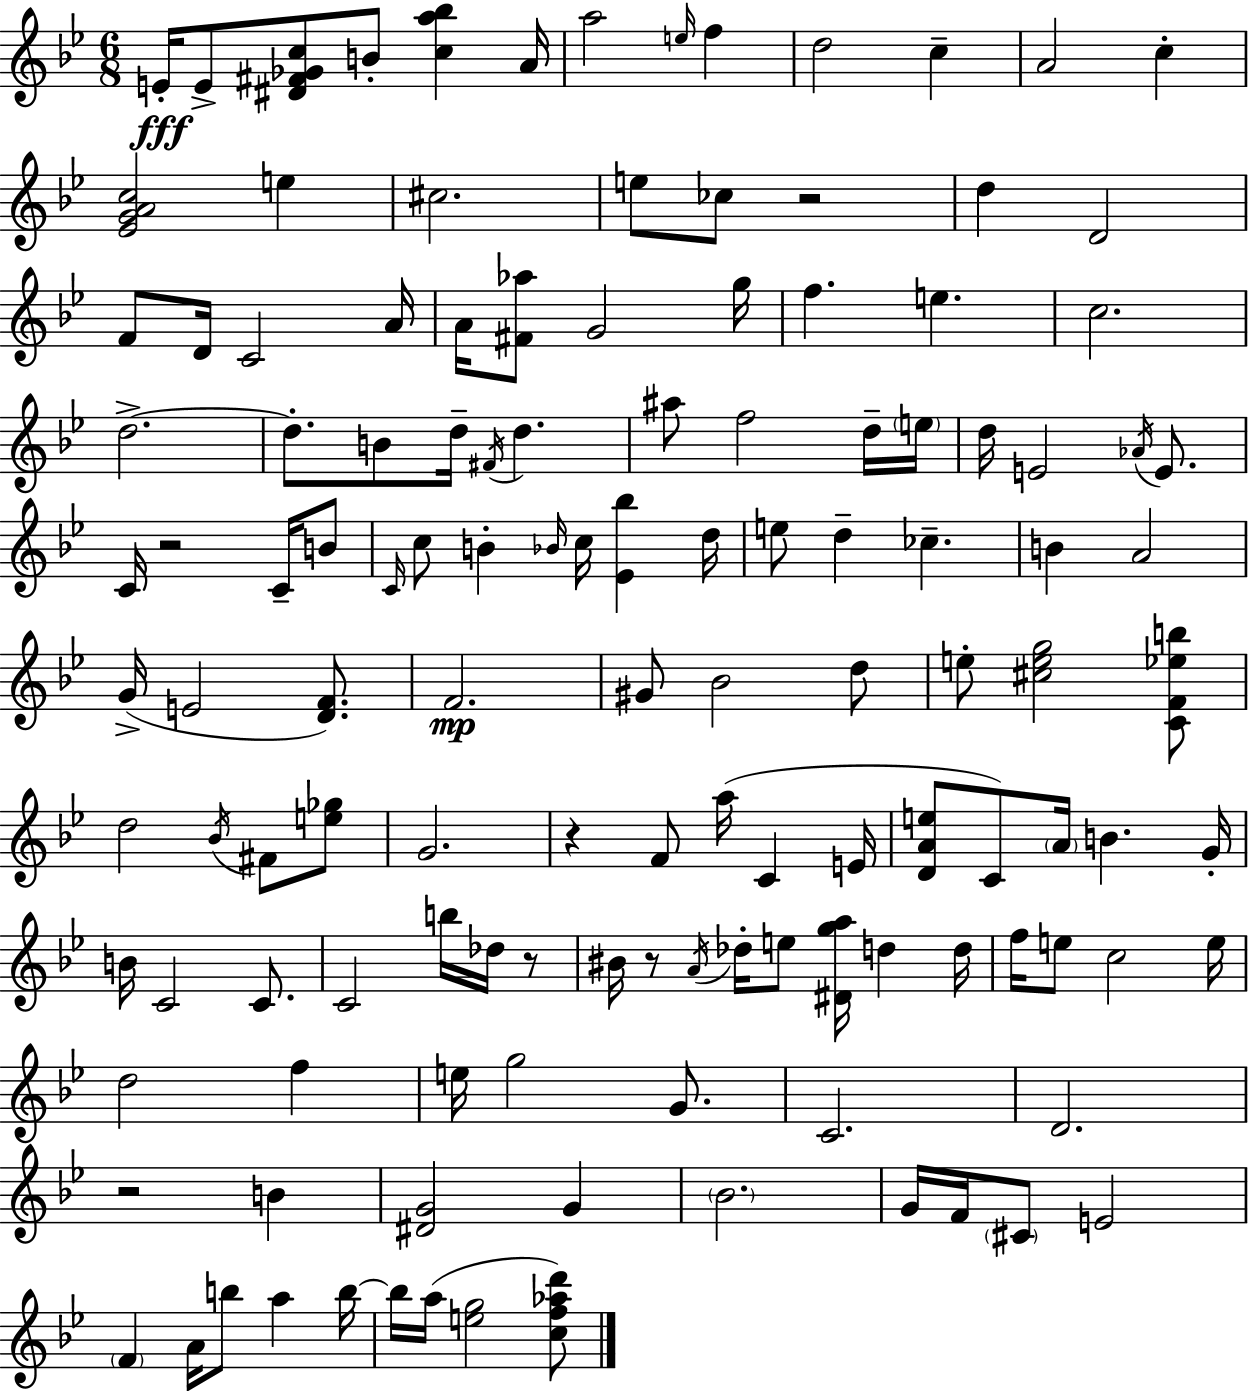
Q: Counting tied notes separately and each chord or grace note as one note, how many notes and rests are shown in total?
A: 131